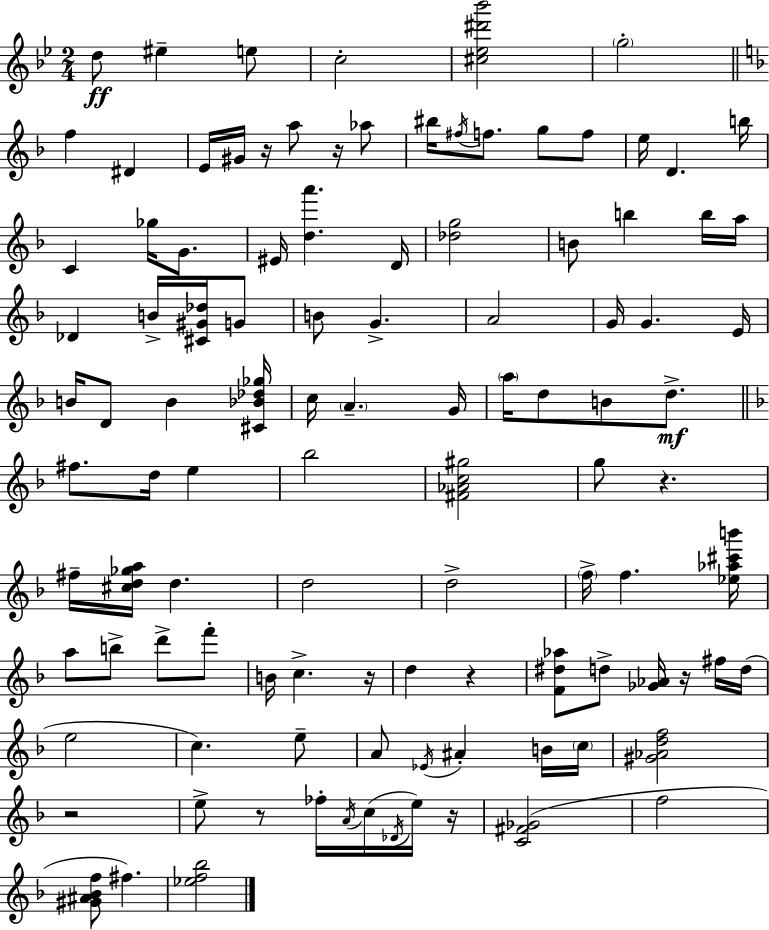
D5/e E#5/q E5/e C5/h [C#5,Eb5,D#6,Bb6]/h G5/h F5/q D#4/q E4/s G#4/s R/s A5/e R/s Ab5/e B#5/s {F#5/s} F5/e. G5/e F5/e E5/s D4/q. B5/s C4/q Gb5/s G4/e. E#4/s [D5,A6]/q. D4/s [Db5,G5]/h B4/e B5/q B5/s A5/s Db4/q B4/s [C#4,G#4,Db5]/s G4/e B4/e G4/q. A4/h G4/s G4/q. E4/s B4/s D4/e B4/q [C#4,Bb4,Db5,Gb5]/s C5/s A4/q. G4/s A5/s D5/e B4/e D5/e. F#5/e. D5/s E5/q Bb5/h [F#4,Ab4,C5,G#5]/h G5/e R/q. F#5/s [C#5,D5,Gb5,A5]/s D5/q. D5/h D5/h F5/s F5/q. [Eb5,Ab5,C#6,B6]/s A5/e B5/e D6/e F6/e B4/s C5/q. R/s D5/q R/q [F4,D#5,Ab5]/e D5/e [Gb4,Ab4]/s R/s F#5/s D5/s E5/h C5/q. E5/e A4/e {Eb4/s} A#4/q B4/s C5/s [G#4,Ab4,D5,F5]/h R/h E5/e R/e Fb5/s {A4/s} C5/s {Db4/s} E5/s R/s [C4,F#4,Gb4]/h F5/h [G#4,A#4,Bb4,F5]/e F#5/q. [Eb5,F5,Bb5]/h